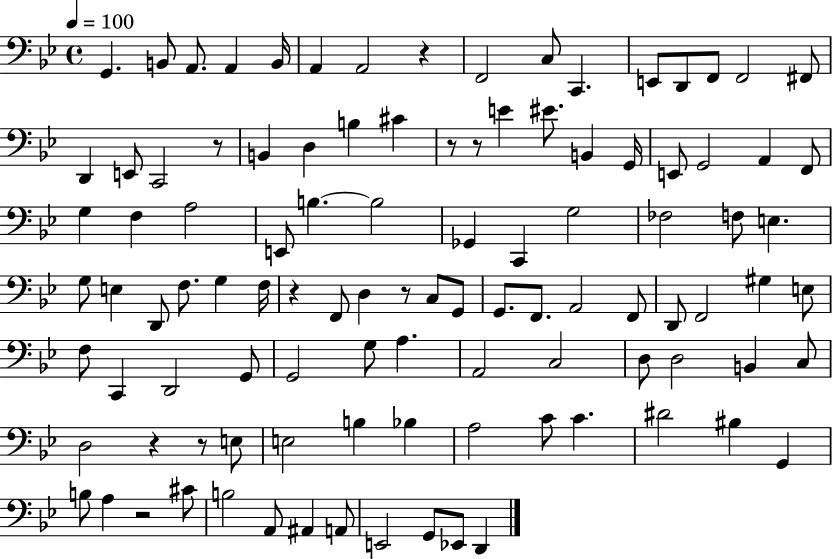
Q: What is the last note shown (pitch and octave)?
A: D2